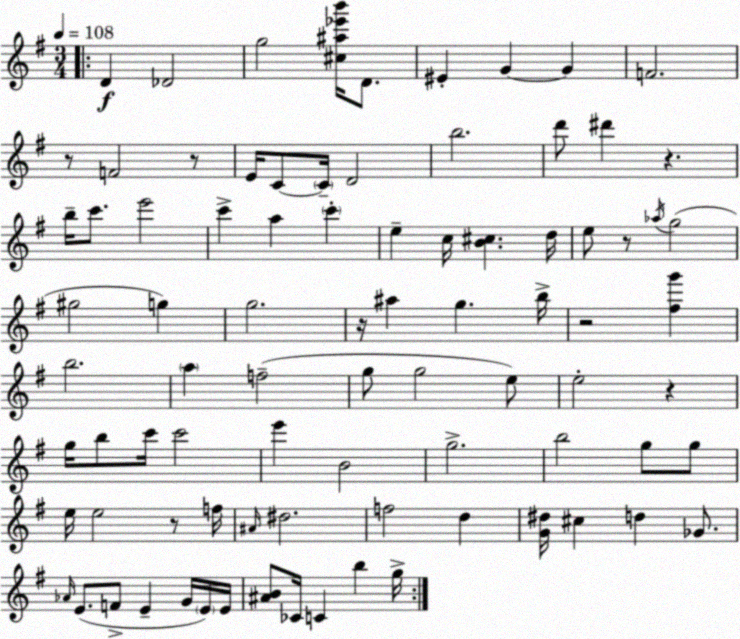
X:1
T:
M:3/4
L:1/8
Q:1/4=108
K:G
|: !f!D2 _D4 | g4 [^c^a_e'b']/2 D3/2 | .^E2 G2- G2 | =F6 |
z =F4 z | E/2 C- !tenuto!C/2 D4 | b6 | d' ^d'2 z3 |
!tenuto!b/2 c'3/2 e'4 | !accent!c'2 a2 .c'2 | !tenuto!e2 c/2 [B^c]3 d/2 | e z {/_a/2} (g4 |
^g4 =g2) | g6 | z/2 ^a2 g3 !accent!b/2 | z4 [fg']2 |
b6 | a2 (!tenuto!=f4 | g g4 e) | .e4 z2 |
g/2 b c'/2 c'4 | e'2 B4 | !accent!g6 | b4 g g |
e/2 e4 z =f/2 | {^A/2} ^d6 | =f4 d2 | [G^d]/2 ^c2 =d2 _G3/2 |
{_A/2} (E3/2 !accent!=F !tenuto!E2 G/2 E/2) E/2 | [^AB] _C/2 =C2 b2 !accent!g/2 :|